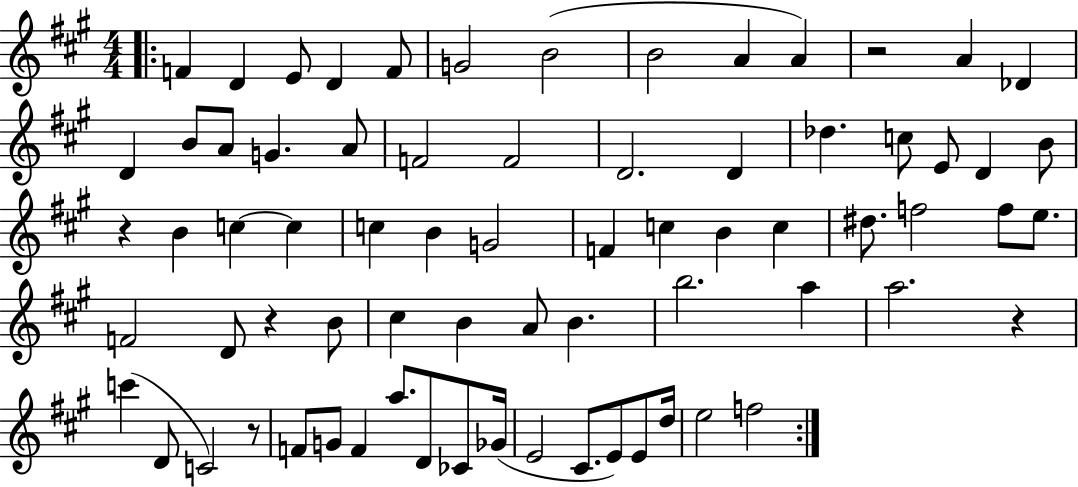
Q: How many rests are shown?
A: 5